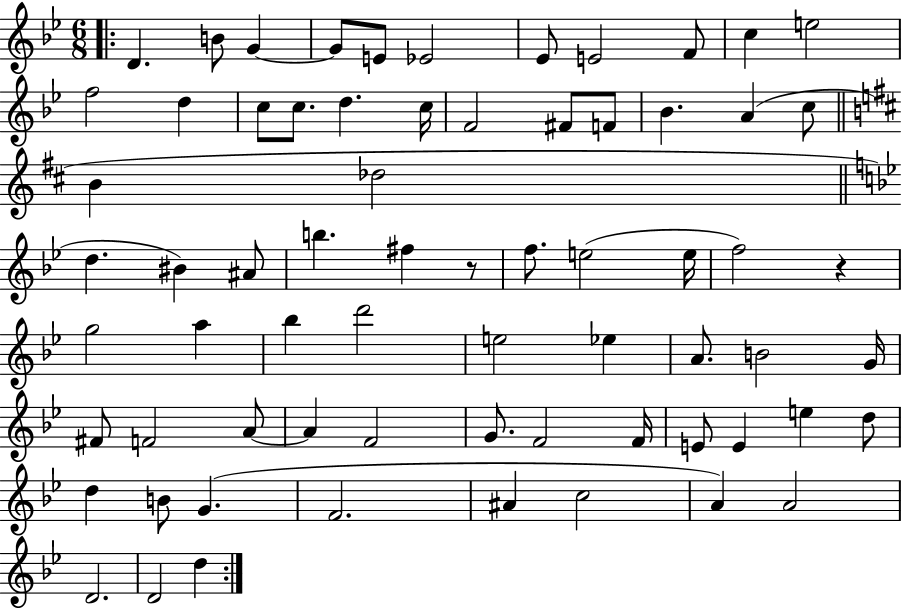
X:1
T:
M:6/8
L:1/8
K:Bb
|: D3 =B G2- | G =E _E4 | E =E4 F | c2 =e4 |
f4 d2 | c c3/2 d3 c/2 | F4 ^F =F | B3 (A2 c ||
K:Bm
B2 _d4 ||
K:Gm
d3 ^B2) ^A | =b3 ^f2 z | f3/2 (=e4 =e/2 | f4) z2 |
g4 a2 | b2 d'4 | =e4 _e2 | A3/2 =B4 G/2 |
^F =F4 A- | A2 F4 | G3/2 F4 F/2 | =E =E2 =e2 d |
d2 =B (G3 | F6 | ^A2 c4 | A2) A4 |
D6 | D4 d2 :|